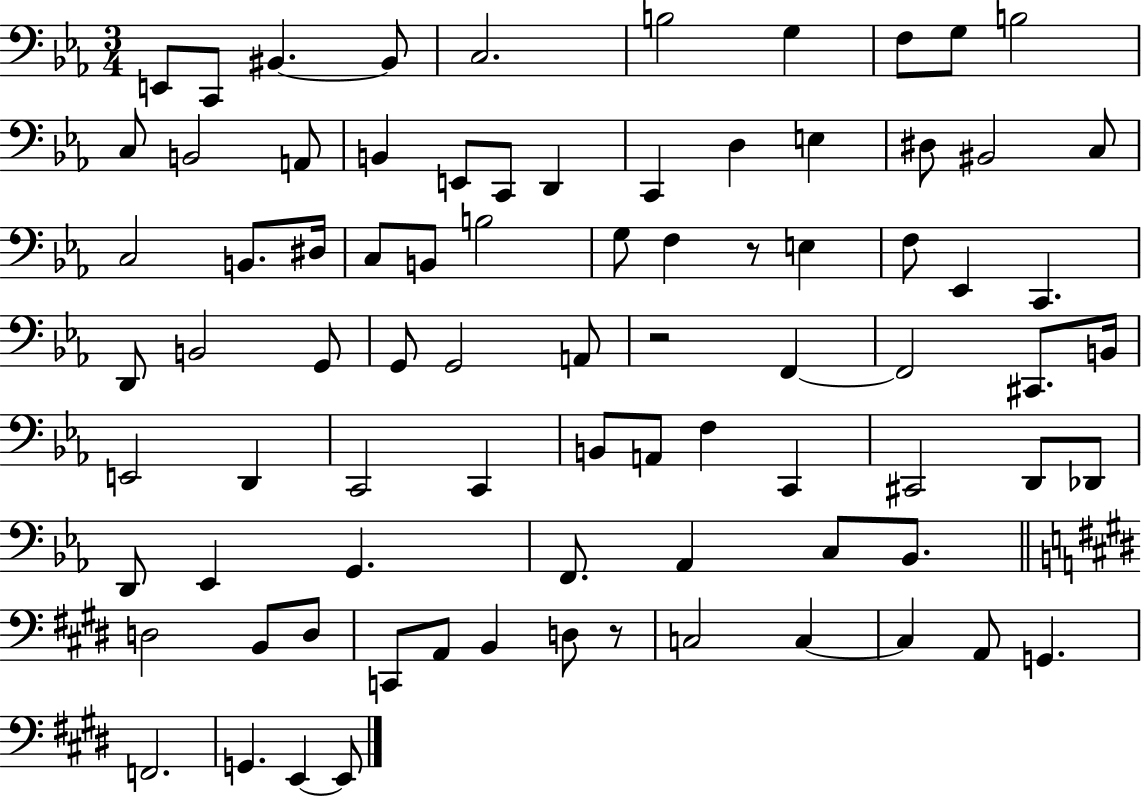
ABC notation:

X:1
T:
M:3/4
L:1/8
K:Eb clef=bass
=E,, C,, ^B,,3- ^B,, | C,6 | =B,4 G,2 | F, G, =B,4 |
C, =B,,4 =A,, | =B,,2 =E,, C,, D,,2 | C,,2 D,2 =E,2 | ^D, ^B,,4 C, |
C,4 =B,,3/2 ^D,/2 | C, =B,, =B,4 | G, F,2 z =E,2 | F, E,,2 C,,3 |
D,, =B,,4 G,, | G,, G,,4 =A,, | z4 F,,2- | F,,4 ^C,,3/2 =B,,/2 |
=E,,4 D,,2 | C,,4 C,,2 | =B,, =A,, F,2 C,,2 | ^C,,4 D,, _D,, |
D,, E,,2 G,,3 | F,,3/2 A,,2 C, B,,3/2 ||
K:E clef=bass
=D,4 B,, =D, | =C,, A,, B,,2 =D, z | =C,4 =C,2- | =C,2 A,, =G,,3 |
=F,,6 | =G,,3 E,,2- E,, |]